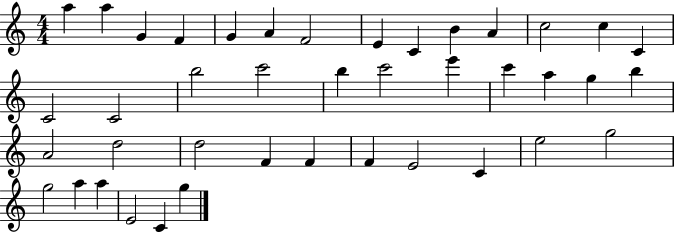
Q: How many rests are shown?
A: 0